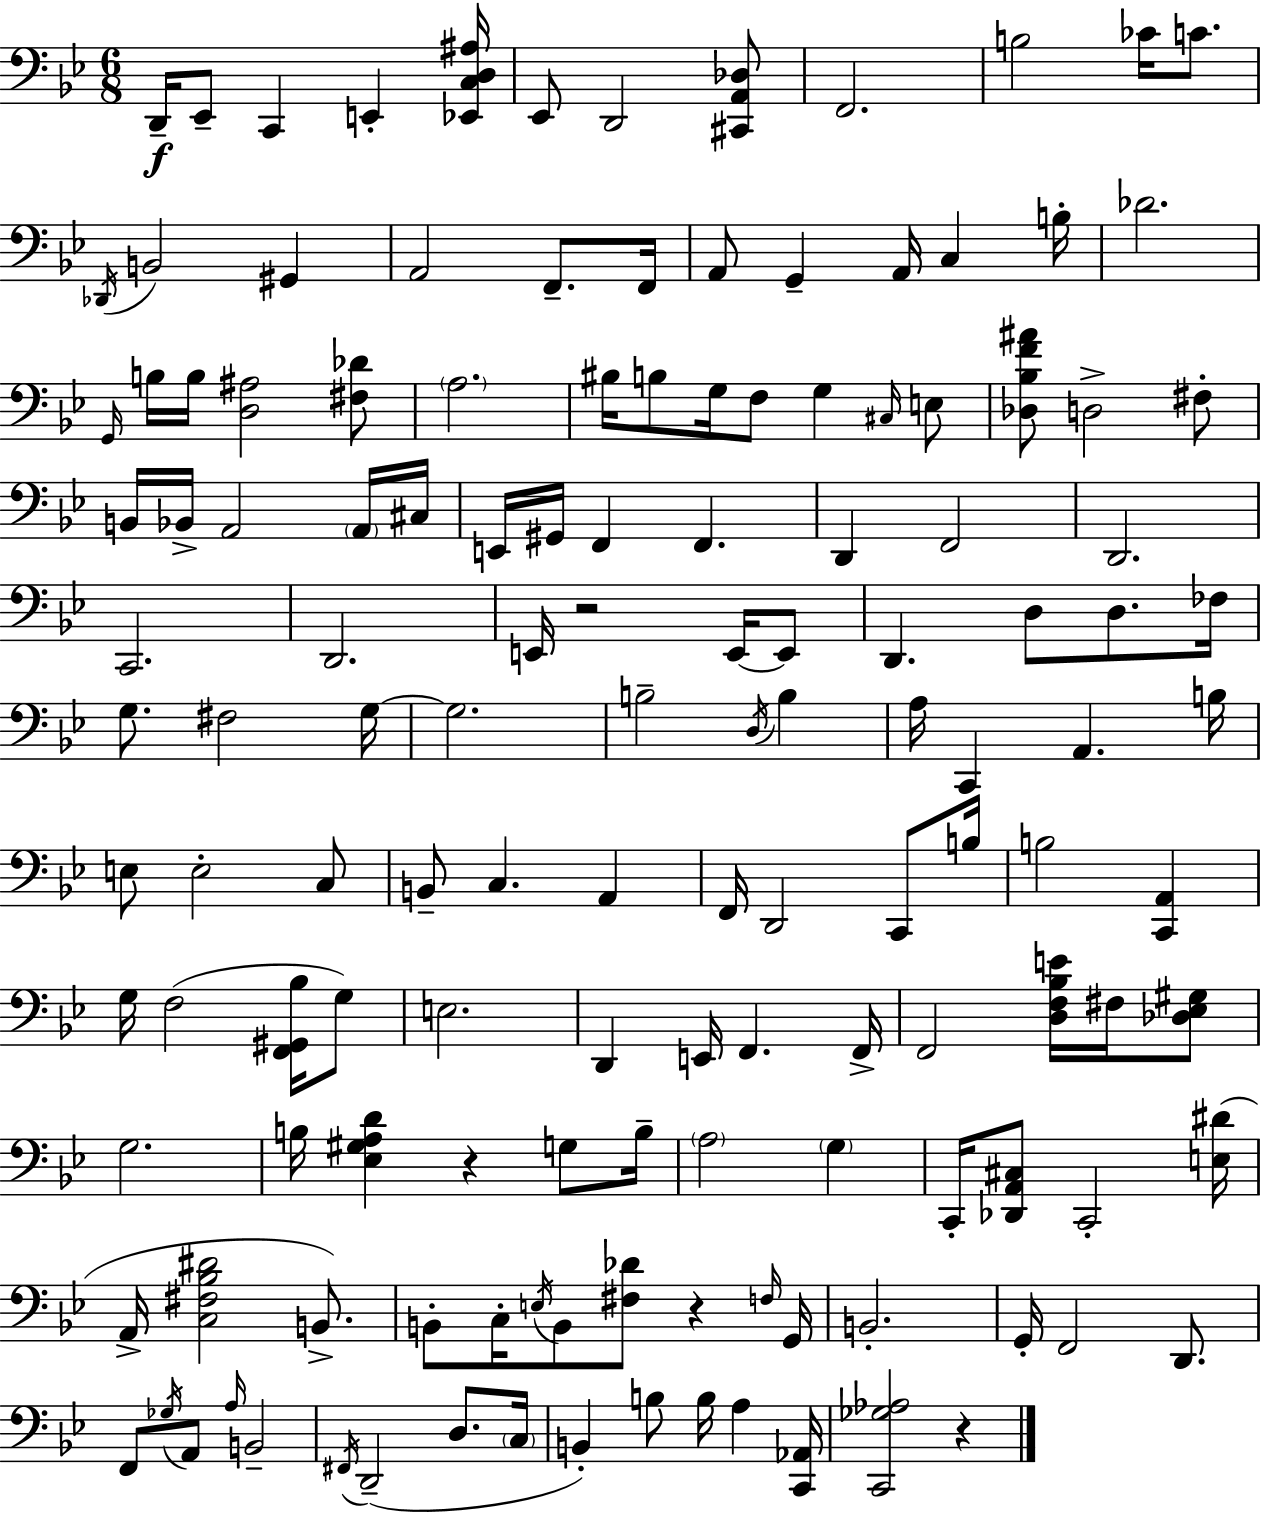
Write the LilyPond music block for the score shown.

{
  \clef bass
  \numericTimeSignature
  \time 6/8
  \key g \minor
  d,16--\f ees,8-- c,4 e,4-. <ees, c d ais>16 | ees,8 d,2 <cis, a, des>8 | f,2. | b2 ces'16 c'8. | \break \acciaccatura { des,16 } b,2 gis,4 | a,2 f,8.-- f,16 | a,8 g,4-- a,16 c4 b16-. | des'2. | \break \grace { g,16 } b16 b16 <d ais>2 <fis des'>8 | \parenthesize a2. | bis16 b8 g16 f8 g4 \grace { cis16 } e8 | <des bes f' ais'>8 d2-> fis8-. | \break b,16 bes,16-> a,2 \parenthesize a,16 cis16 | e,16 gis,16 f,4 f,4. | d,4 f,2 | d,2. | \break c,2. | d,2. | e,16 r2 e,16~ e,8 | d,4. d8 d8. fes16 | \break g8. fis2 g16~ | g2. | b2-- \acciaccatura { d16 } b4 | a16 c,4 a,4. b16 | \break e8 e2-. c8 | b,8-- c4. a,4 | f,16 d,2 c,8 b16 | b2 <c, a,>4 | \break g16 f2( <f, gis, bes>16 g8) | e2. | d,4 e,16 f,4. f,16-> | f,2 <d f bes e'>16 fis16 <des ees gis>8 | \break g2. | b16 <ees gis a d'>4 r4 g8 b16-- | \parenthesize a2 \parenthesize g4 | c,16-. <des, a, cis>8 c,2-. <e dis'>16( | \break a,16-> <c fis bes dis'>2 b,8.->) | b,8-. c16-. \acciaccatura { e16 } b,8 <fis des'>8 r4 \grace { f16 } g,16 | b,2.-. | g,16-. f,2 d,8. | \break f,8 \acciaccatura { ges16 } a,8 \grace { a16 } b,2-- | \acciaccatura { fis,16 }( d,2-- d8. \parenthesize c16 | b,4-.) b8 b16 a4 <c, aes,>16 | <c, ges aes>2 r4 | \break \bar "|."
}